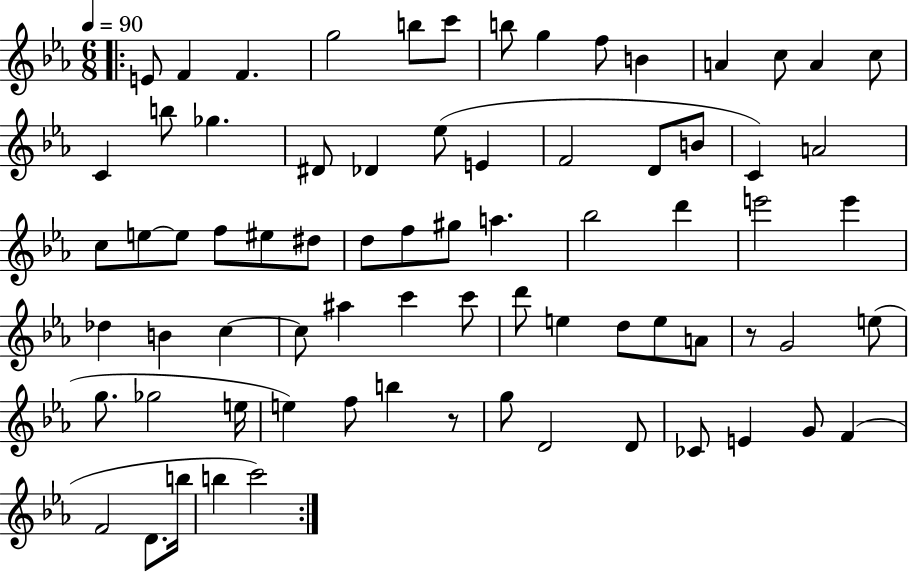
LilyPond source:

{
  \clef treble
  \numericTimeSignature
  \time 6/8
  \key ees \major
  \tempo 4 = 90
  \repeat volta 2 { \bar ".|:" e'8 f'4 f'4. | g''2 b''8 c'''8 | b''8 g''4 f''8 b'4 | a'4 c''8 a'4 c''8 | \break c'4 b''8 ges''4. | dis'8 des'4 ees''8( e'4 | f'2 d'8 b'8 | c'4) a'2 | \break c''8 e''8~ e''8 f''8 eis''8 dis''8 | d''8 f''8 gis''8 a''4. | bes''2 d'''4 | e'''2 e'''4 | \break des''4 b'4 c''4~ | c''8 ais''4 c'''4 c'''8 | d'''8 e''4 d''8 e''8 a'8 | r8 g'2 e''8( | \break g''8. ges''2 e''16 | e''4) f''8 b''4 r8 | g''8 d'2 d'8 | ces'8 e'4 g'8 f'4( | \break f'2 d'8. b''16 | b''4 c'''2) | }
}